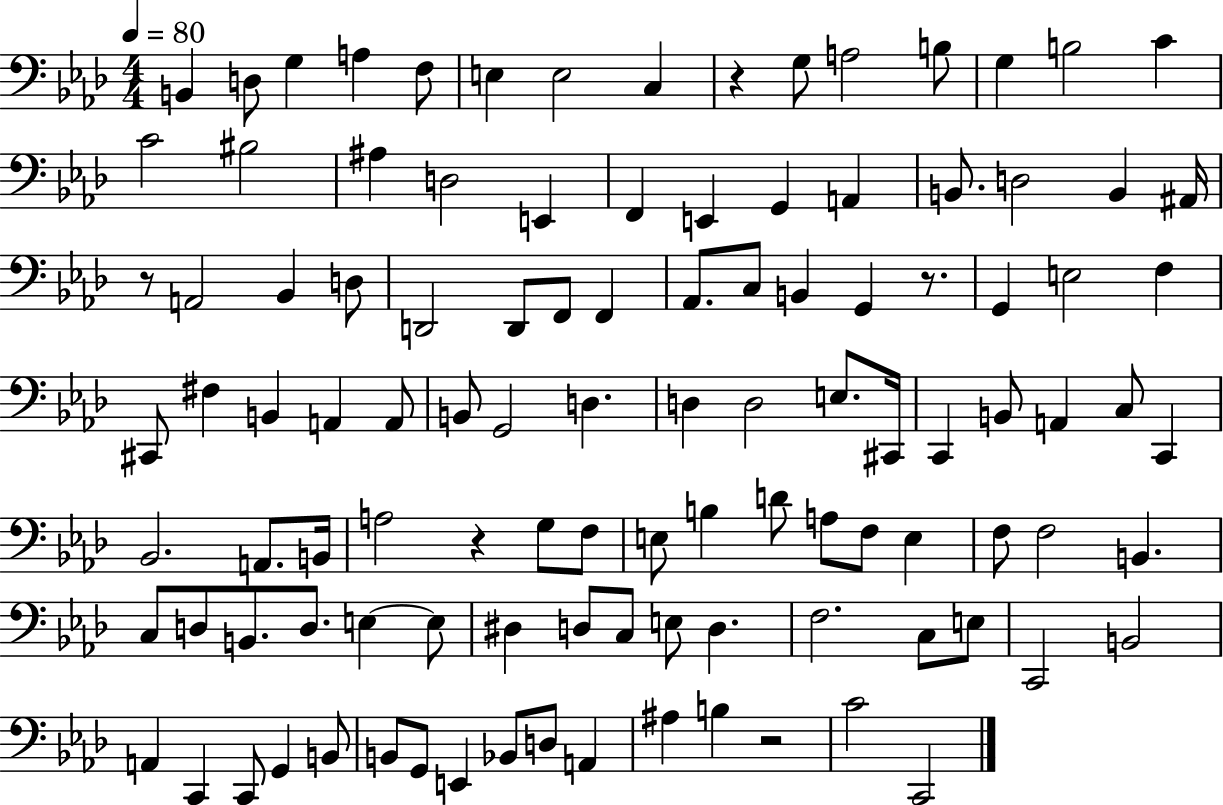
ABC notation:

X:1
T:
M:4/4
L:1/8
Q:1/4=80
K:Ab clef=bass
=B,,2 =D, G,2 =A,2 F, | =E,2 =E,4 C,2 | z2 G, =A,4 =B, | G,2 =B,4 C2 |
C4 ^B,4 | ^A,2 =D,4 =E,,2 | F,,2 =E,,2 G,,2 =A,,2 | =B,,3/2 =D,4 =B,,2 ^A,,/2 |
z =A,,4 B,,2 =D, | =D,,4 =D,, F,, F,,2 | A,,3/2 C, =B,,2 G,,2 z3/2 | G,,2 =E,4 F,2 |
^C,, ^F,2 =B,,2 =A,,2 =A,, | =B,, G,,4 =D,3 | =D,2 =D,4 =E,3/2 ^C,,/2 | C,,2 =B,, =A,,2 C, C,,2 |
B,,6 =A,,3/2 =B,,/2 | =A,4 z2 G, F, | =E, =B,2 =D =A, F, =E,2 | F, F,4 =B,,3 |
C, =D, =B,,3/2 =D,3/2 =E,2- =E, | ^D,2 =D, C, =E, =D,3 | F,6 C, =E, | C,,4 =B,,4 |
=A,,2 C,,2 C,, G,,2 =B,, | =B,, G,, =E,,2 _B,, =D, =A,,2 | ^A,2 =B,2 z4 | C4 C,,4 |]